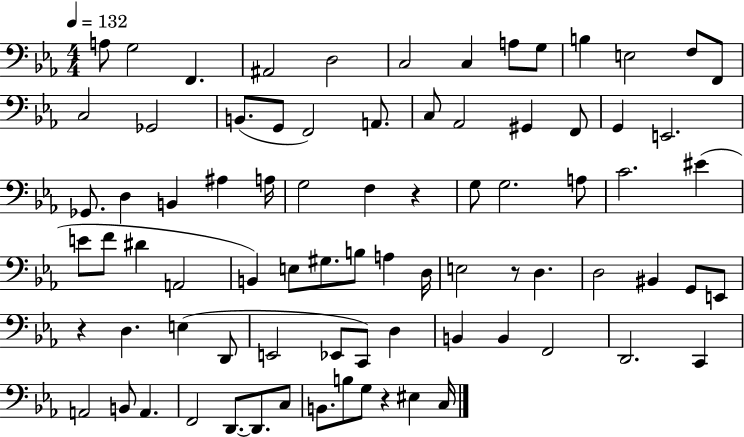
X:1
T:
M:4/4
L:1/8
Q:1/4=132
K:Eb clef=bass
=A, G,4 F,,3 | ^A,,4 D,4 | C,4 C,2 =A, G, | =B,2 =E,4 F, F,, |
C,4 _G,,4 | (=B,,3/2 G,, F,,4) =A,,3/2 | C, A,,4 ^G,,2 F,, | G,,2 =E,,6 |
_G,,3/2 D,2 =B,,2 ^A,2 =A,/2 | G,4 F,2 z2 | G, G,6 =A, | C6 (^E2 |
=E F ^D2 =A,,4 | =B,,2) =E, ^G,3/2 =B, =A,2 D,/2 | =E,4 z D,3 | D,4 ^B,,2 G,, =E,, |
z2 D,3 (=E,2 D,, | =E,,4 _E,, C,,) D,2 | =B,,2 =B,,2 F,,4 | D,,6 C,,2 |
=A,,4 =B,, =A,,3 | F,,4 D,,3/2- D,,3/2 C, | =B,,3/2 =B, G, z2 ^E,2 C,/2 |]